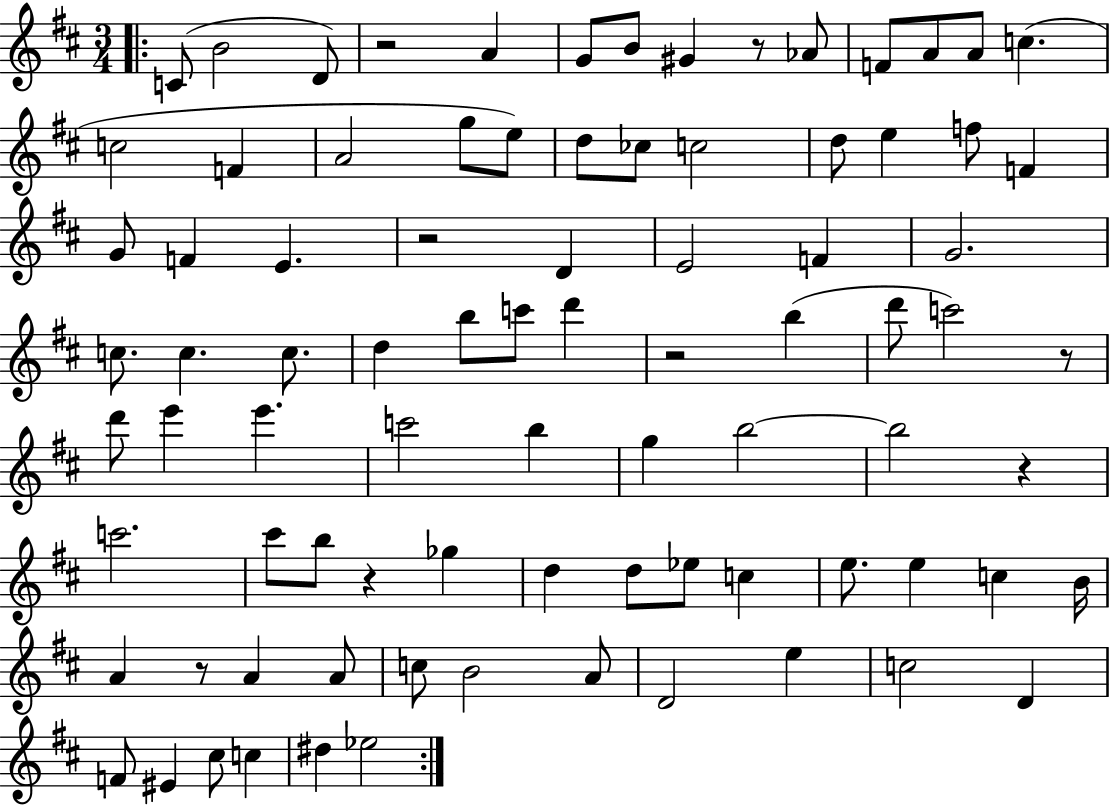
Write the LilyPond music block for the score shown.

{
  \clef treble
  \numericTimeSignature
  \time 3/4
  \key d \major
  \repeat volta 2 { \bar ".|:" c'8( b'2 d'8) | r2 a'4 | g'8 b'8 gis'4 r8 aes'8 | f'8 a'8 a'8 c''4.( | \break c''2 f'4 | a'2 g''8 e''8) | d''8 ces''8 c''2 | d''8 e''4 f''8 f'4 | \break g'8 f'4 e'4. | r2 d'4 | e'2 f'4 | g'2. | \break c''8. c''4. c''8. | d''4 b''8 c'''8 d'''4 | r2 b''4( | d'''8 c'''2) r8 | \break d'''8 e'''4 e'''4. | c'''2 b''4 | g''4 b''2~ | b''2 r4 | \break c'''2. | cis'''8 b''8 r4 ges''4 | d''4 d''8 ees''8 c''4 | e''8. e''4 c''4 b'16 | \break a'4 r8 a'4 a'8 | c''8 b'2 a'8 | d'2 e''4 | c''2 d'4 | \break f'8 eis'4 cis''8 c''4 | dis''4 ees''2 | }
}